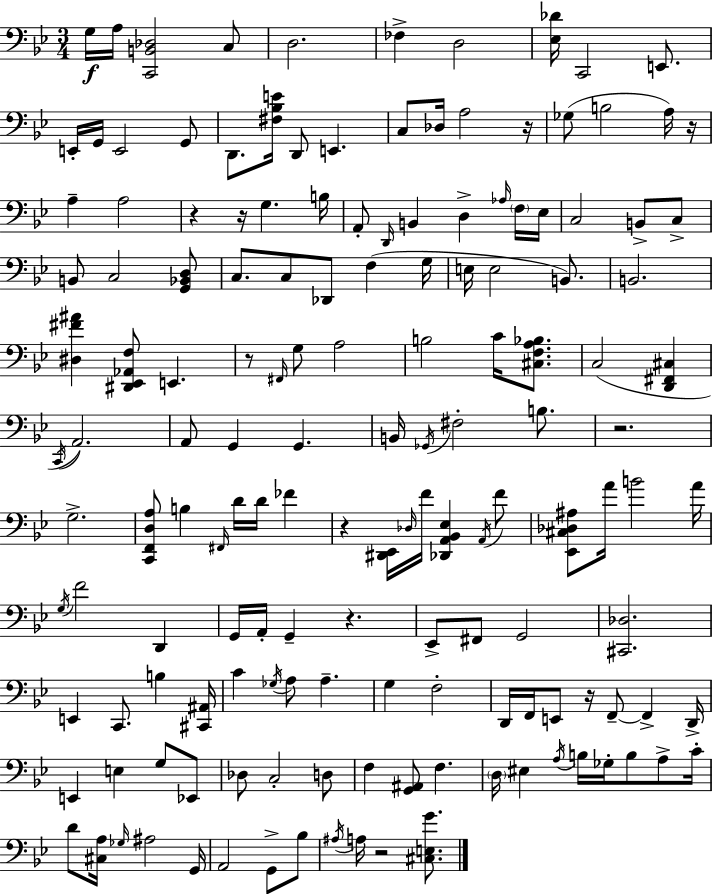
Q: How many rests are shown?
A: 10